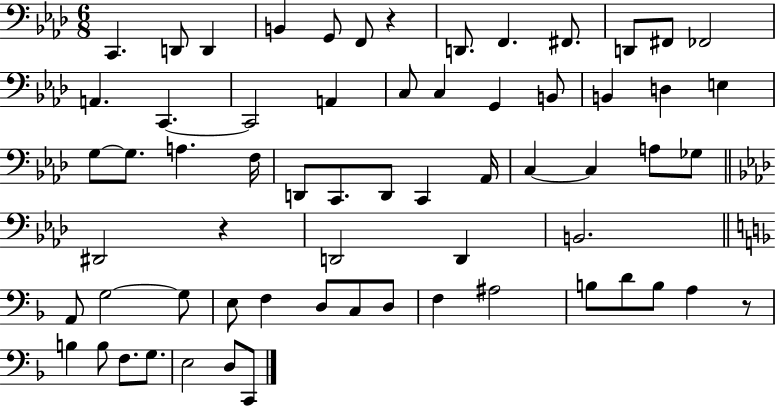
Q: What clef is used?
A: bass